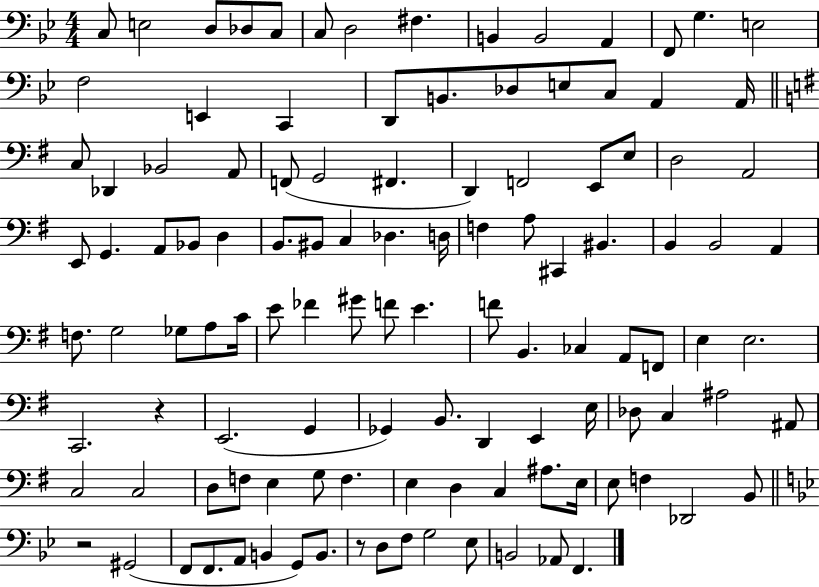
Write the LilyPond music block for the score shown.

{
  \clef bass
  \numericTimeSignature
  \time 4/4
  \key bes \major
  c8 e2 d8 des8 c8 | c8 d2 fis4. | b,4 b,2 a,4 | f,8 g4. e2 | \break f2 e,4 c,4 | d,8 b,8. des8 e8 c8 a,4 a,16 | \bar "||" \break \key g \major c8 des,4 bes,2 a,8 | f,8( g,2 fis,4. | d,4) f,2 e,8 e8 | d2 a,2 | \break e,8 g,4. a,8 bes,8 d4 | b,8. bis,8 c4 des4. d16 | f4 a8 cis,4 bis,4. | b,4 b,2 a,4 | \break f8. g2 ges8 a8 c'16 | e'8 fes'4 gis'8 f'8 e'4. | f'8 b,4. ces4 a,8 f,8 | e4 e2. | \break c,2. r4 | e,2.( g,4 | ges,4) b,8. d,4 e,4 e16 | des8 c4 ais2 ais,8 | \break c2 c2 | d8 f8 e4 g8 f4. | e4 d4 c4 ais8. e16 | e8 f4 des,2 b,8 | \break \bar "||" \break \key bes \major r2 gis,2( | f,8 f,8. a,8 b,4 g,8) b,8. | r8 d8 f8 g2 ees8 | b,2 aes,8 f,4. | \break \bar "|."
}